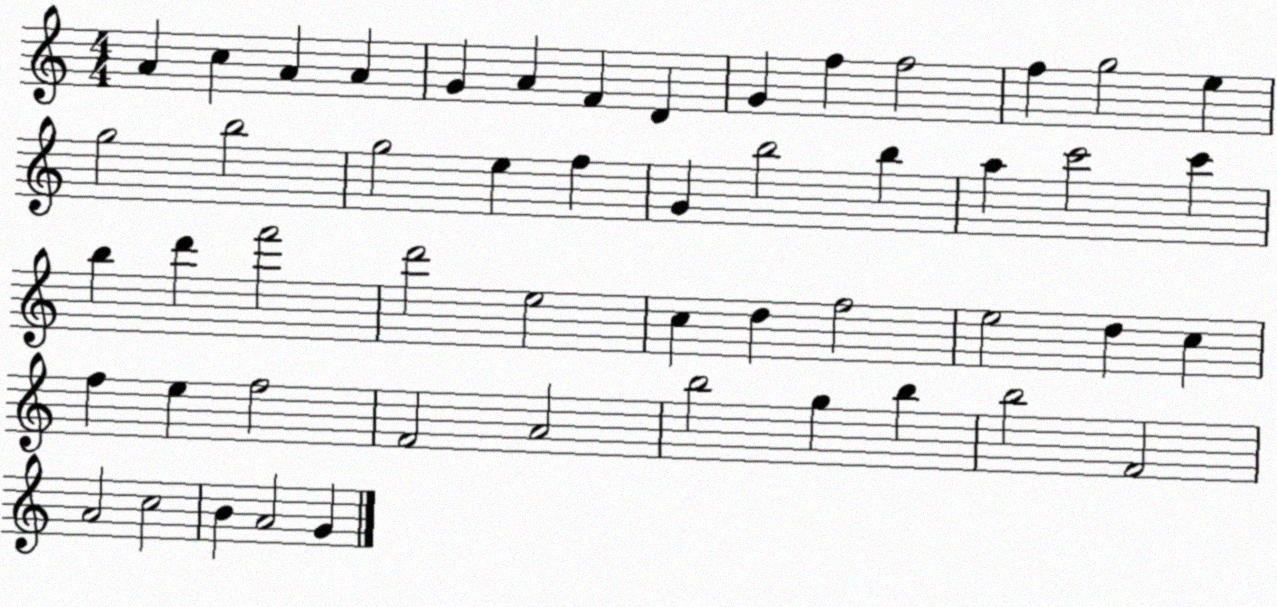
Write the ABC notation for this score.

X:1
T:
M:4/4
L:1/8
K:C
A2 c2 A2 A2 | G2 A2 F2 D2 | G2 f2 f4 | f2 g4 e2 |
g4 b4 | g4 e2 f2 | G2 b4 b2 | a2 c'4 c'2 |
b2 d'2 f'4 | d'4 e4 | c2 d2 f4 | e4 d2 c2 |
f2 e2 f4 | F4 A4 | b4 g2 b2 | b4 F4 |
A4 c4 | B2 A4 G2 |]